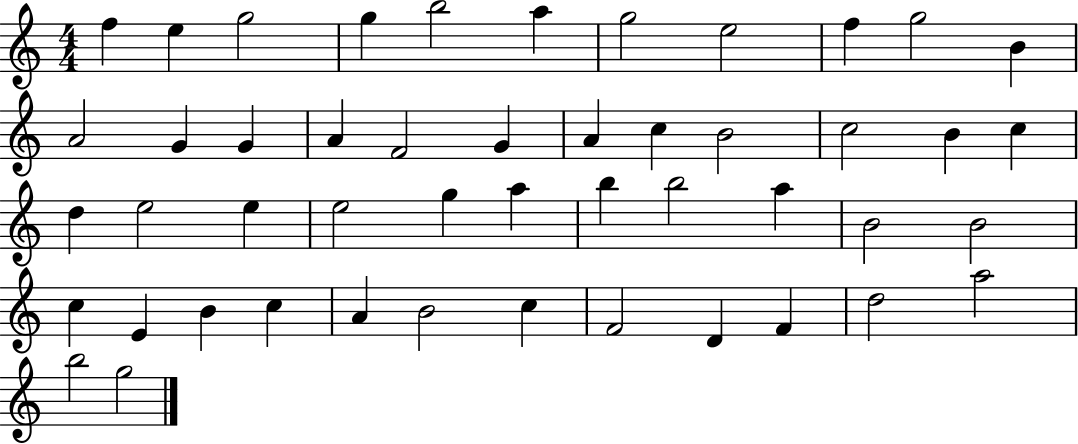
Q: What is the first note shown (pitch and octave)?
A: F5